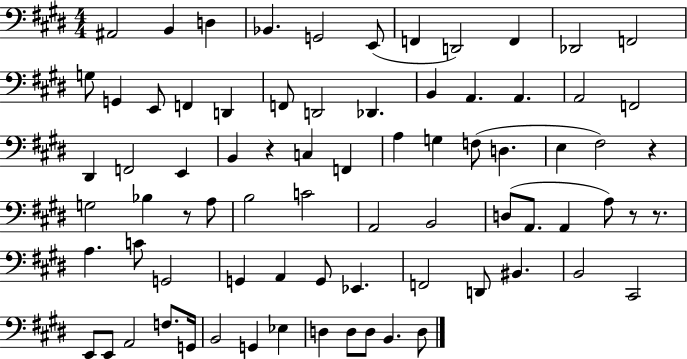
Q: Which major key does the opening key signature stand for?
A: E major